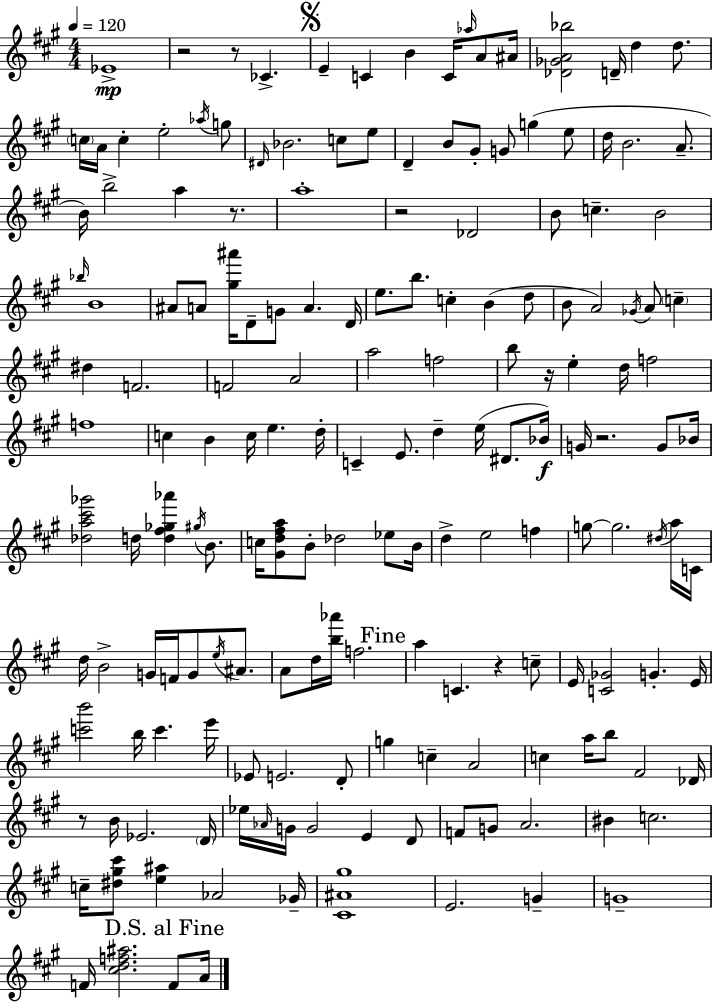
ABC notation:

X:1
T:
M:4/4
L:1/8
Q:1/4=120
K:A
!mp!!accent!_E8 | z4 z !accent!_C3 !segno!| !tenuto!E2 =C2 B2 =C/2 {_a/2} =A ^A/2 | [_D_GA_b]4 !tenuto!=D/2 =d2 =d3/2 |
=c/2 A/2 .=c2 .e4 {/_a/2} =g | {^D/2} _B6 =c e | !tenuto!D2 B .G =G (=g2 e | d/2 B6 !tenuto!A3/2 |
B/2) !accent!b4 a2 z3/2 | .a8 | z4 _D4 | B !tenuto!=c3 B4 |
{_b/2} =B8 | ^A =A [g^a']/2 !tenuto!D =G =A3 D/2 | e3/2 b3/2 .=c2 (B2 d | B A4) {/_G/2} A !tenuto!=c2 |
^d2 =F6 | =F4 A4 | a4 =f4 | b z/2 .e2 d/2 =f4 |
=f8 | =c2 B2 =c/2 e3 .d/2 | !tenuto!=C2 E3/2 !tenuto!d2 (e/2 ^D3/2 !f!_B/2) | =G/2 z6 =G _B/2 |
[_dac'_g']4 =d/2 [=df_g_a']2 {/^g/2} B3/2 | =c/2 [Gdfa] .B _d4 _e B/2 | !accent!d2 e4 =f2 | =g- =g6 {/^d/2} a/2 =C/2 |
d/2 !accent!B4 =G/2 =F/2 =G {/e/2} ^A3/2 | A d/2 [b_a']/2 =f6 "^Fine"| a2 =C3 z2 !tenuto!=c | E/2 [=C_G]4 .=G3 E/2 |
[=c'b']4 b/2 =c'3 e'/2 | _E =E6 .D | =g2 !tenuto!=c2 A4 | =c2 a/2 b F4 _D/2 |
z B/2 _E6 D/2 | _e/2 {_A/2} =G/2 =G4 =E2 D | =F =G A6 | ^B2 =c6 |
!tenuto!=c/2 [^dg^c'] [e^a]2 _A4 !tenuto!_G/2 | [C^Ag]8 | E6 !tenuto!=G2 | !tenuto!=G8 |
=F/2 [cd=f^a]6 =F =A/2 "^D.S. al Fine"|]